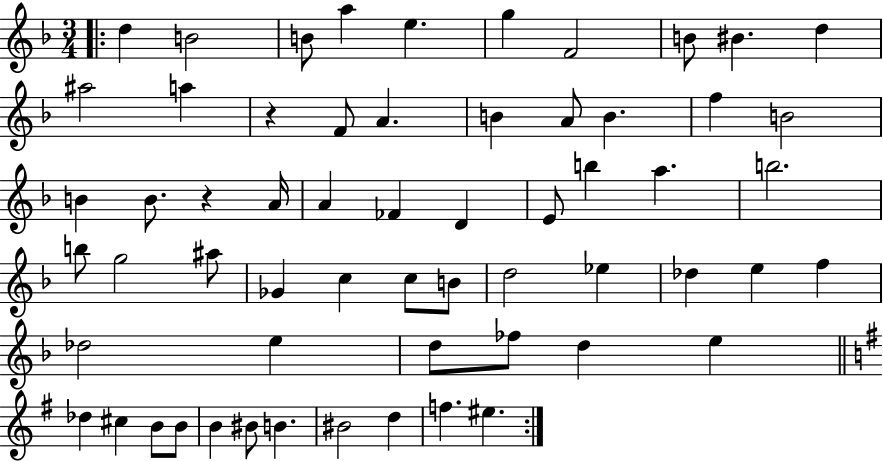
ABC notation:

X:1
T:
M:3/4
L:1/8
K:F
|: d2 =B4 | =B a2 e3 | g2 F4 | =B ^B3 d2 |
^a4 =a2 | z2 F A3 | =B2 A =B3 | f2 =B4 |
=B2 =B3/2 z2 A/2 | A2 _F2 D2 | E =b2 a3 | =b6 |
=b g4 ^a | _G2 c2 c =B | d4 _e2 | _d2 e2 f2 |
_d4 e2 | d _f d2 e2 ||
K:G
_d2 ^c2 B B | B2 ^B =B3 | ^B4 d2 | =f3 ^e3 :|